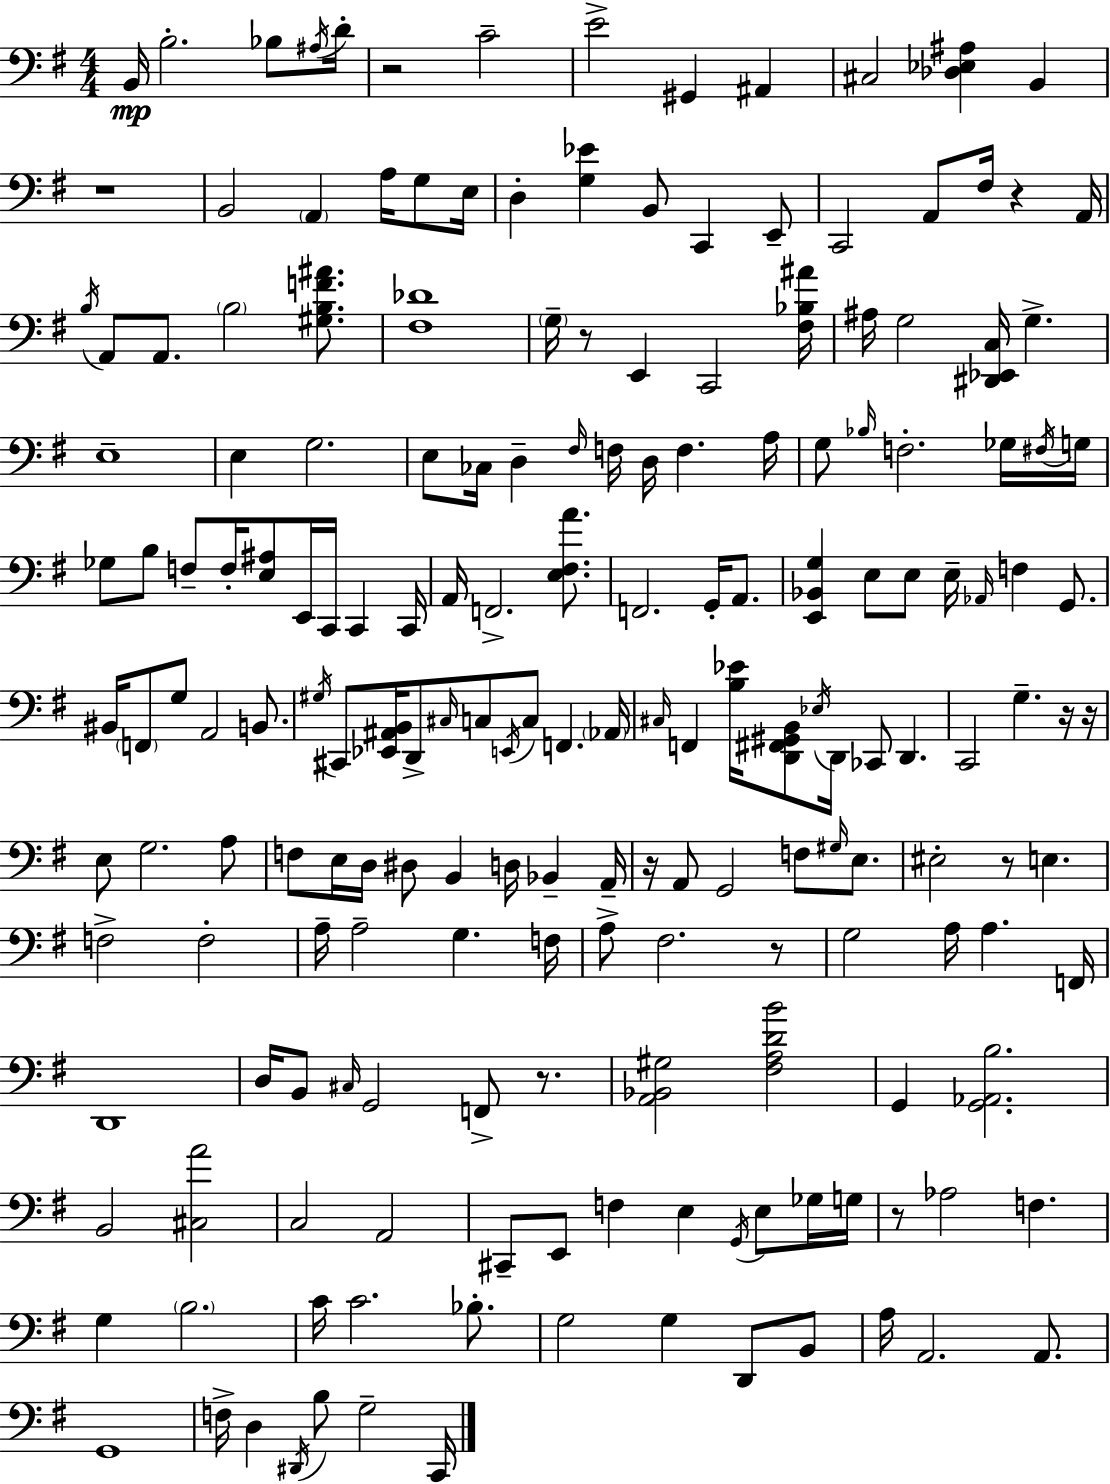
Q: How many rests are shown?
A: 11